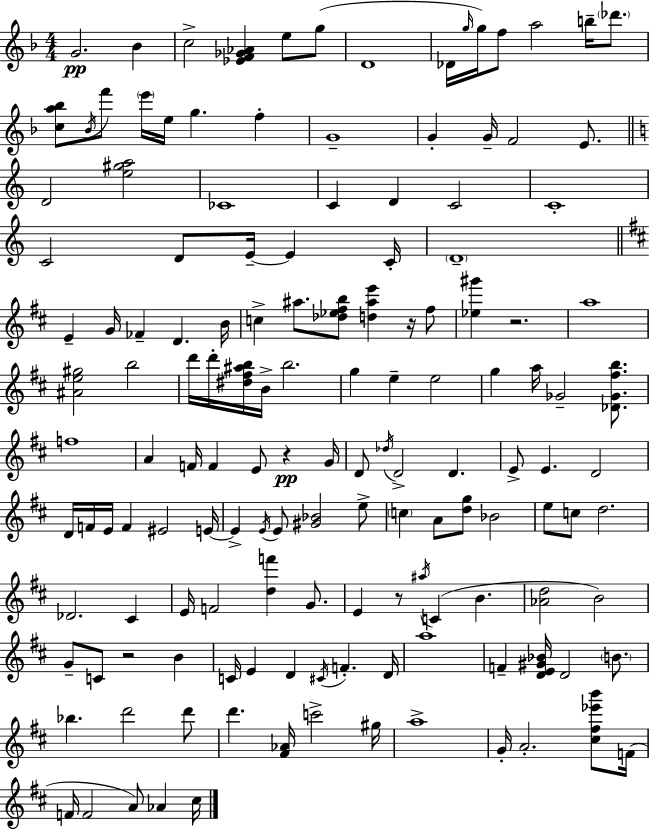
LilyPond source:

{
  \clef treble
  \numericTimeSignature
  \time 4/4
  \key f \major
  g'2.\pp bes'4 | c''2-> <ees' f' ges' aes'>4 e''8 g''8( | d'1 | des'16 \grace { g''16 } g''16) f''8 a''2 b''16-- \parenthesize des'''8. | \break <c'' a'' bes''>8 \acciaccatura { bes'16 } f'''8 \parenthesize e'''16 e''16 g''4. f''4-. | g'1-- | g'4-. g'16-- f'2 e'8. | \bar "||" \break \key a \minor d'2 <e'' gis'' a''>2 | ces'1 | c'4 d'4 c'2 | c'1-. | \break c'2 d'8 e'16--~ e'4 c'16-. | \parenthesize d'1-- | \bar "||" \break \key d \major e'4-- g'16 fes'4-- d'4. b'16 | c''4-> ais''8. <des'' ees'' fis'' b''>8 <d'' ais'' e'''>4 r16 fis''8 | <ees'' gis'''>4 r2. | a''1 | \break <ais' e'' gis''>2 b''2 | d'''16 d'''16-. <dis'' fis'' ais'' b''>16 b'16-> b''2. | g''4 e''4-- e''2 | g''4 a''16 ges'2-- <des' ges' fis'' b''>8. | \break f''1 | a'4 f'16 f'4 e'8 r4\pp g'16 | d'8 \acciaccatura { des''16 } d'2-> d'4. | e'8-> e'4. d'2 | \break d'16 f'16 e'16 f'4 eis'2 e'16~ | e'4-> \acciaccatura { e'16 } e'8 <gis' bes'>2 e''8-> | \parenthesize c''4 a'8 <d'' g''>8 bes'2 | e''8 c''8 d''2. | \break des'2. cis'4 | e'16 f'2 <d'' f'''>4 g'8. | e'4 r8 \acciaccatura { ais''16 }( c'4 b'4. | <aes' d''>2 b'2) | \break g'8-- c'8 r2 b'4 | c'16 e'4 d'4 \acciaccatura { cis'16 } f'4.-. d'16 | a''1 | f'4-- <d' e' gis' bes'>16 d'2 \parenthesize b'8. | \break bes''4. d'''2 d'''8 | d'''4. <fis' aes'>16 c'''2-> gis''16 | a''1-> | g'16-. a'2.-. <cis'' fis'' ees''' b'''>8 f'16( | \break f'16 f'2 a'8) aes'4 cis''16 | \bar "|."
}